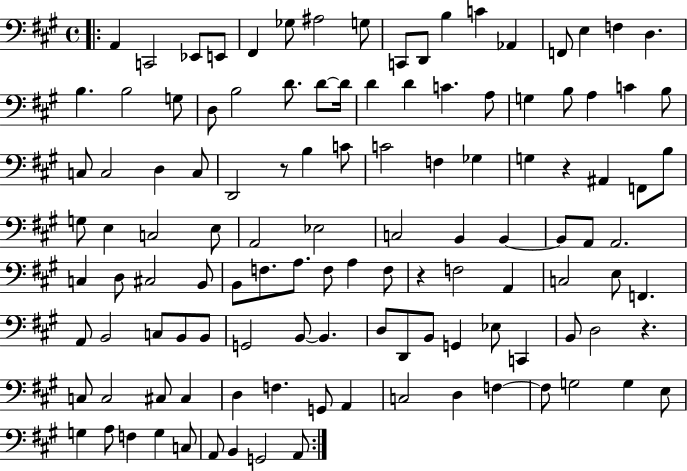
X:1
T:
M:C
L:1/8
K:A clef=bass
|: A,,2 =C,,4 _E,, =E,, | F,,2 _G, ^A,4 =G, | =C,, D,, B,2 =C2 _A,,2 | =F,, E,2 =F,2 D,3 |
B,3 B,4 =G, | D, B,4 D3/2 D- D/2 | D2 D2 =C3 A, | =G,2 B, A,2 =C2 B, |
=C, =C,4 D,2 =C, | D,,4 z B,2 =C | =C4 =F,2 _G,2 | =G,2 z2 ^A,,2 =F,, B, |
=G, E,2 =C,4 E, | A,,4 _E,4 | =C,4 B,,2 B,,2- | B,, A,, A,,6 |
=C,2 D, ^C,4 B,, | B,, =F,3/2 A,3/2 =F, A,2 =F, | z2 =F,4 A,,2 | =C,4 E, =F,,3 |
A,, B,,4 =C, B,, B,, | =G,,4 B,,- B,,3 | D, D,, B,, =G,,2 _E, =C,,2 | B,, D,4 z3 |
=C, =C,4 ^C, ^C,2 | D,2 =F,3 =G,, A,,2 | =C,4 D,2 =F,2- | =F, =G,4 =G,2 E, |
=G,2 A, =F,2 =G,2 =C, | A,, B,,2 =G,,4 A,, :|